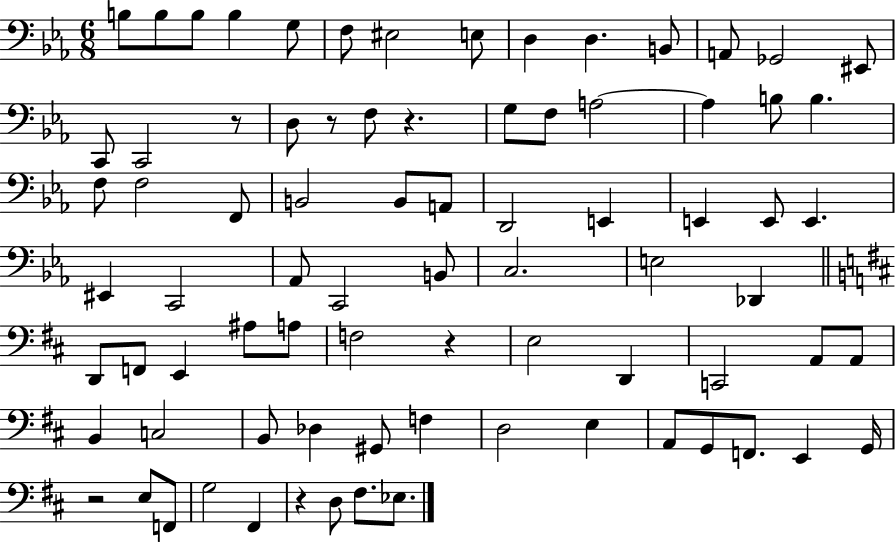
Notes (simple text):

B3/e B3/e B3/e B3/q G3/e F3/e E#3/h E3/e D3/q D3/q. B2/e A2/e Gb2/h E#2/e C2/e C2/h R/e D3/e R/e F3/e R/q. G3/e F3/e A3/h A3/q B3/e B3/q. F3/e F3/h F2/e B2/h B2/e A2/e D2/h E2/q E2/q E2/e E2/q. E#2/q C2/h Ab2/e C2/h B2/e C3/h. E3/h Db2/q D2/e F2/e E2/q A#3/e A3/e F3/h R/q E3/h D2/q C2/h A2/e A2/e B2/q C3/h B2/e Db3/q G#2/e F3/q D3/h E3/q A2/e G2/e F2/e. E2/q G2/s R/h E3/e F2/e G3/h F#2/q R/q D3/e F#3/e. Eb3/e.